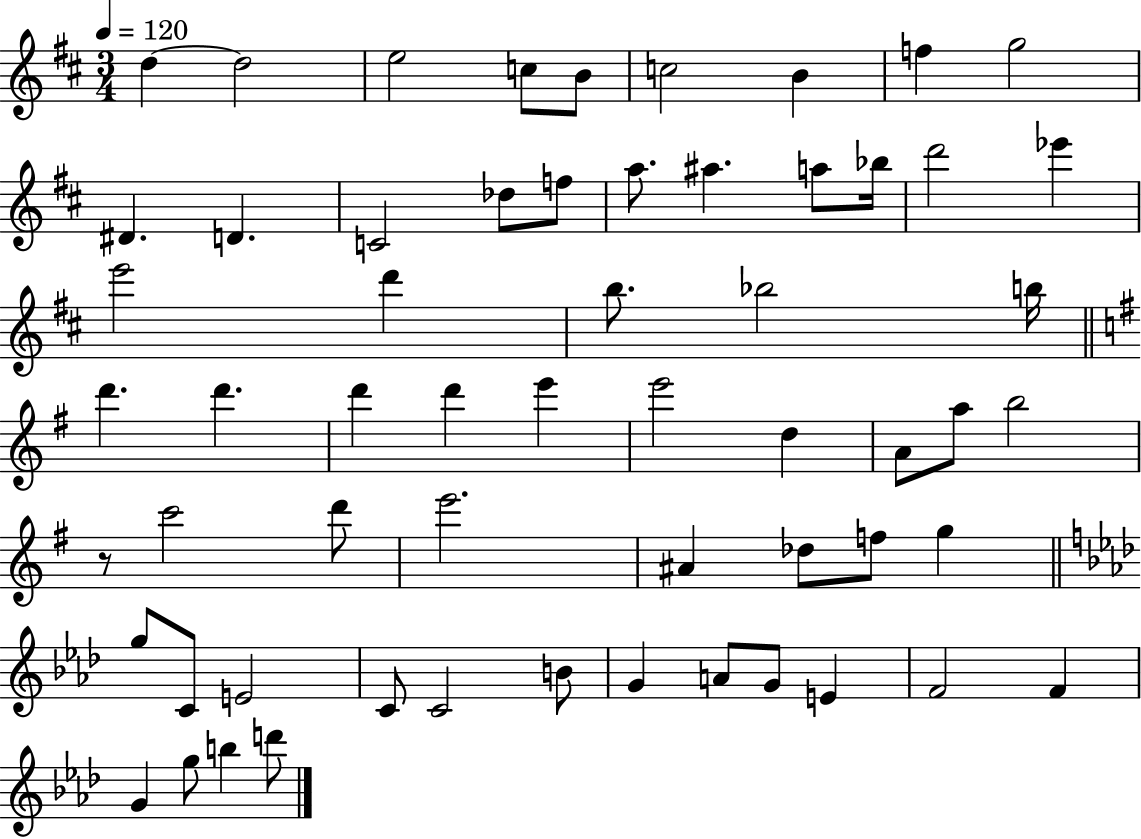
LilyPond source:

{
  \clef treble
  \numericTimeSignature
  \time 3/4
  \key d \major
  \tempo 4 = 120
  d''4~ d''2 | e''2 c''8 b'8 | c''2 b'4 | f''4 g''2 | \break dis'4. d'4. | c'2 des''8 f''8 | a''8. ais''4. a''8 bes''16 | d'''2 ees'''4 | \break e'''2 d'''4 | b''8. bes''2 b''16 | \bar "||" \break \key g \major d'''4. d'''4. | d'''4 d'''4 e'''4 | e'''2 d''4 | a'8 a''8 b''2 | \break r8 c'''2 d'''8 | e'''2. | ais'4 des''8 f''8 g''4 | \bar "||" \break \key aes \major g''8 c'8 e'2 | c'8 c'2 b'8 | g'4 a'8 g'8 e'4 | f'2 f'4 | \break g'4 g''8 b''4 d'''8 | \bar "|."
}